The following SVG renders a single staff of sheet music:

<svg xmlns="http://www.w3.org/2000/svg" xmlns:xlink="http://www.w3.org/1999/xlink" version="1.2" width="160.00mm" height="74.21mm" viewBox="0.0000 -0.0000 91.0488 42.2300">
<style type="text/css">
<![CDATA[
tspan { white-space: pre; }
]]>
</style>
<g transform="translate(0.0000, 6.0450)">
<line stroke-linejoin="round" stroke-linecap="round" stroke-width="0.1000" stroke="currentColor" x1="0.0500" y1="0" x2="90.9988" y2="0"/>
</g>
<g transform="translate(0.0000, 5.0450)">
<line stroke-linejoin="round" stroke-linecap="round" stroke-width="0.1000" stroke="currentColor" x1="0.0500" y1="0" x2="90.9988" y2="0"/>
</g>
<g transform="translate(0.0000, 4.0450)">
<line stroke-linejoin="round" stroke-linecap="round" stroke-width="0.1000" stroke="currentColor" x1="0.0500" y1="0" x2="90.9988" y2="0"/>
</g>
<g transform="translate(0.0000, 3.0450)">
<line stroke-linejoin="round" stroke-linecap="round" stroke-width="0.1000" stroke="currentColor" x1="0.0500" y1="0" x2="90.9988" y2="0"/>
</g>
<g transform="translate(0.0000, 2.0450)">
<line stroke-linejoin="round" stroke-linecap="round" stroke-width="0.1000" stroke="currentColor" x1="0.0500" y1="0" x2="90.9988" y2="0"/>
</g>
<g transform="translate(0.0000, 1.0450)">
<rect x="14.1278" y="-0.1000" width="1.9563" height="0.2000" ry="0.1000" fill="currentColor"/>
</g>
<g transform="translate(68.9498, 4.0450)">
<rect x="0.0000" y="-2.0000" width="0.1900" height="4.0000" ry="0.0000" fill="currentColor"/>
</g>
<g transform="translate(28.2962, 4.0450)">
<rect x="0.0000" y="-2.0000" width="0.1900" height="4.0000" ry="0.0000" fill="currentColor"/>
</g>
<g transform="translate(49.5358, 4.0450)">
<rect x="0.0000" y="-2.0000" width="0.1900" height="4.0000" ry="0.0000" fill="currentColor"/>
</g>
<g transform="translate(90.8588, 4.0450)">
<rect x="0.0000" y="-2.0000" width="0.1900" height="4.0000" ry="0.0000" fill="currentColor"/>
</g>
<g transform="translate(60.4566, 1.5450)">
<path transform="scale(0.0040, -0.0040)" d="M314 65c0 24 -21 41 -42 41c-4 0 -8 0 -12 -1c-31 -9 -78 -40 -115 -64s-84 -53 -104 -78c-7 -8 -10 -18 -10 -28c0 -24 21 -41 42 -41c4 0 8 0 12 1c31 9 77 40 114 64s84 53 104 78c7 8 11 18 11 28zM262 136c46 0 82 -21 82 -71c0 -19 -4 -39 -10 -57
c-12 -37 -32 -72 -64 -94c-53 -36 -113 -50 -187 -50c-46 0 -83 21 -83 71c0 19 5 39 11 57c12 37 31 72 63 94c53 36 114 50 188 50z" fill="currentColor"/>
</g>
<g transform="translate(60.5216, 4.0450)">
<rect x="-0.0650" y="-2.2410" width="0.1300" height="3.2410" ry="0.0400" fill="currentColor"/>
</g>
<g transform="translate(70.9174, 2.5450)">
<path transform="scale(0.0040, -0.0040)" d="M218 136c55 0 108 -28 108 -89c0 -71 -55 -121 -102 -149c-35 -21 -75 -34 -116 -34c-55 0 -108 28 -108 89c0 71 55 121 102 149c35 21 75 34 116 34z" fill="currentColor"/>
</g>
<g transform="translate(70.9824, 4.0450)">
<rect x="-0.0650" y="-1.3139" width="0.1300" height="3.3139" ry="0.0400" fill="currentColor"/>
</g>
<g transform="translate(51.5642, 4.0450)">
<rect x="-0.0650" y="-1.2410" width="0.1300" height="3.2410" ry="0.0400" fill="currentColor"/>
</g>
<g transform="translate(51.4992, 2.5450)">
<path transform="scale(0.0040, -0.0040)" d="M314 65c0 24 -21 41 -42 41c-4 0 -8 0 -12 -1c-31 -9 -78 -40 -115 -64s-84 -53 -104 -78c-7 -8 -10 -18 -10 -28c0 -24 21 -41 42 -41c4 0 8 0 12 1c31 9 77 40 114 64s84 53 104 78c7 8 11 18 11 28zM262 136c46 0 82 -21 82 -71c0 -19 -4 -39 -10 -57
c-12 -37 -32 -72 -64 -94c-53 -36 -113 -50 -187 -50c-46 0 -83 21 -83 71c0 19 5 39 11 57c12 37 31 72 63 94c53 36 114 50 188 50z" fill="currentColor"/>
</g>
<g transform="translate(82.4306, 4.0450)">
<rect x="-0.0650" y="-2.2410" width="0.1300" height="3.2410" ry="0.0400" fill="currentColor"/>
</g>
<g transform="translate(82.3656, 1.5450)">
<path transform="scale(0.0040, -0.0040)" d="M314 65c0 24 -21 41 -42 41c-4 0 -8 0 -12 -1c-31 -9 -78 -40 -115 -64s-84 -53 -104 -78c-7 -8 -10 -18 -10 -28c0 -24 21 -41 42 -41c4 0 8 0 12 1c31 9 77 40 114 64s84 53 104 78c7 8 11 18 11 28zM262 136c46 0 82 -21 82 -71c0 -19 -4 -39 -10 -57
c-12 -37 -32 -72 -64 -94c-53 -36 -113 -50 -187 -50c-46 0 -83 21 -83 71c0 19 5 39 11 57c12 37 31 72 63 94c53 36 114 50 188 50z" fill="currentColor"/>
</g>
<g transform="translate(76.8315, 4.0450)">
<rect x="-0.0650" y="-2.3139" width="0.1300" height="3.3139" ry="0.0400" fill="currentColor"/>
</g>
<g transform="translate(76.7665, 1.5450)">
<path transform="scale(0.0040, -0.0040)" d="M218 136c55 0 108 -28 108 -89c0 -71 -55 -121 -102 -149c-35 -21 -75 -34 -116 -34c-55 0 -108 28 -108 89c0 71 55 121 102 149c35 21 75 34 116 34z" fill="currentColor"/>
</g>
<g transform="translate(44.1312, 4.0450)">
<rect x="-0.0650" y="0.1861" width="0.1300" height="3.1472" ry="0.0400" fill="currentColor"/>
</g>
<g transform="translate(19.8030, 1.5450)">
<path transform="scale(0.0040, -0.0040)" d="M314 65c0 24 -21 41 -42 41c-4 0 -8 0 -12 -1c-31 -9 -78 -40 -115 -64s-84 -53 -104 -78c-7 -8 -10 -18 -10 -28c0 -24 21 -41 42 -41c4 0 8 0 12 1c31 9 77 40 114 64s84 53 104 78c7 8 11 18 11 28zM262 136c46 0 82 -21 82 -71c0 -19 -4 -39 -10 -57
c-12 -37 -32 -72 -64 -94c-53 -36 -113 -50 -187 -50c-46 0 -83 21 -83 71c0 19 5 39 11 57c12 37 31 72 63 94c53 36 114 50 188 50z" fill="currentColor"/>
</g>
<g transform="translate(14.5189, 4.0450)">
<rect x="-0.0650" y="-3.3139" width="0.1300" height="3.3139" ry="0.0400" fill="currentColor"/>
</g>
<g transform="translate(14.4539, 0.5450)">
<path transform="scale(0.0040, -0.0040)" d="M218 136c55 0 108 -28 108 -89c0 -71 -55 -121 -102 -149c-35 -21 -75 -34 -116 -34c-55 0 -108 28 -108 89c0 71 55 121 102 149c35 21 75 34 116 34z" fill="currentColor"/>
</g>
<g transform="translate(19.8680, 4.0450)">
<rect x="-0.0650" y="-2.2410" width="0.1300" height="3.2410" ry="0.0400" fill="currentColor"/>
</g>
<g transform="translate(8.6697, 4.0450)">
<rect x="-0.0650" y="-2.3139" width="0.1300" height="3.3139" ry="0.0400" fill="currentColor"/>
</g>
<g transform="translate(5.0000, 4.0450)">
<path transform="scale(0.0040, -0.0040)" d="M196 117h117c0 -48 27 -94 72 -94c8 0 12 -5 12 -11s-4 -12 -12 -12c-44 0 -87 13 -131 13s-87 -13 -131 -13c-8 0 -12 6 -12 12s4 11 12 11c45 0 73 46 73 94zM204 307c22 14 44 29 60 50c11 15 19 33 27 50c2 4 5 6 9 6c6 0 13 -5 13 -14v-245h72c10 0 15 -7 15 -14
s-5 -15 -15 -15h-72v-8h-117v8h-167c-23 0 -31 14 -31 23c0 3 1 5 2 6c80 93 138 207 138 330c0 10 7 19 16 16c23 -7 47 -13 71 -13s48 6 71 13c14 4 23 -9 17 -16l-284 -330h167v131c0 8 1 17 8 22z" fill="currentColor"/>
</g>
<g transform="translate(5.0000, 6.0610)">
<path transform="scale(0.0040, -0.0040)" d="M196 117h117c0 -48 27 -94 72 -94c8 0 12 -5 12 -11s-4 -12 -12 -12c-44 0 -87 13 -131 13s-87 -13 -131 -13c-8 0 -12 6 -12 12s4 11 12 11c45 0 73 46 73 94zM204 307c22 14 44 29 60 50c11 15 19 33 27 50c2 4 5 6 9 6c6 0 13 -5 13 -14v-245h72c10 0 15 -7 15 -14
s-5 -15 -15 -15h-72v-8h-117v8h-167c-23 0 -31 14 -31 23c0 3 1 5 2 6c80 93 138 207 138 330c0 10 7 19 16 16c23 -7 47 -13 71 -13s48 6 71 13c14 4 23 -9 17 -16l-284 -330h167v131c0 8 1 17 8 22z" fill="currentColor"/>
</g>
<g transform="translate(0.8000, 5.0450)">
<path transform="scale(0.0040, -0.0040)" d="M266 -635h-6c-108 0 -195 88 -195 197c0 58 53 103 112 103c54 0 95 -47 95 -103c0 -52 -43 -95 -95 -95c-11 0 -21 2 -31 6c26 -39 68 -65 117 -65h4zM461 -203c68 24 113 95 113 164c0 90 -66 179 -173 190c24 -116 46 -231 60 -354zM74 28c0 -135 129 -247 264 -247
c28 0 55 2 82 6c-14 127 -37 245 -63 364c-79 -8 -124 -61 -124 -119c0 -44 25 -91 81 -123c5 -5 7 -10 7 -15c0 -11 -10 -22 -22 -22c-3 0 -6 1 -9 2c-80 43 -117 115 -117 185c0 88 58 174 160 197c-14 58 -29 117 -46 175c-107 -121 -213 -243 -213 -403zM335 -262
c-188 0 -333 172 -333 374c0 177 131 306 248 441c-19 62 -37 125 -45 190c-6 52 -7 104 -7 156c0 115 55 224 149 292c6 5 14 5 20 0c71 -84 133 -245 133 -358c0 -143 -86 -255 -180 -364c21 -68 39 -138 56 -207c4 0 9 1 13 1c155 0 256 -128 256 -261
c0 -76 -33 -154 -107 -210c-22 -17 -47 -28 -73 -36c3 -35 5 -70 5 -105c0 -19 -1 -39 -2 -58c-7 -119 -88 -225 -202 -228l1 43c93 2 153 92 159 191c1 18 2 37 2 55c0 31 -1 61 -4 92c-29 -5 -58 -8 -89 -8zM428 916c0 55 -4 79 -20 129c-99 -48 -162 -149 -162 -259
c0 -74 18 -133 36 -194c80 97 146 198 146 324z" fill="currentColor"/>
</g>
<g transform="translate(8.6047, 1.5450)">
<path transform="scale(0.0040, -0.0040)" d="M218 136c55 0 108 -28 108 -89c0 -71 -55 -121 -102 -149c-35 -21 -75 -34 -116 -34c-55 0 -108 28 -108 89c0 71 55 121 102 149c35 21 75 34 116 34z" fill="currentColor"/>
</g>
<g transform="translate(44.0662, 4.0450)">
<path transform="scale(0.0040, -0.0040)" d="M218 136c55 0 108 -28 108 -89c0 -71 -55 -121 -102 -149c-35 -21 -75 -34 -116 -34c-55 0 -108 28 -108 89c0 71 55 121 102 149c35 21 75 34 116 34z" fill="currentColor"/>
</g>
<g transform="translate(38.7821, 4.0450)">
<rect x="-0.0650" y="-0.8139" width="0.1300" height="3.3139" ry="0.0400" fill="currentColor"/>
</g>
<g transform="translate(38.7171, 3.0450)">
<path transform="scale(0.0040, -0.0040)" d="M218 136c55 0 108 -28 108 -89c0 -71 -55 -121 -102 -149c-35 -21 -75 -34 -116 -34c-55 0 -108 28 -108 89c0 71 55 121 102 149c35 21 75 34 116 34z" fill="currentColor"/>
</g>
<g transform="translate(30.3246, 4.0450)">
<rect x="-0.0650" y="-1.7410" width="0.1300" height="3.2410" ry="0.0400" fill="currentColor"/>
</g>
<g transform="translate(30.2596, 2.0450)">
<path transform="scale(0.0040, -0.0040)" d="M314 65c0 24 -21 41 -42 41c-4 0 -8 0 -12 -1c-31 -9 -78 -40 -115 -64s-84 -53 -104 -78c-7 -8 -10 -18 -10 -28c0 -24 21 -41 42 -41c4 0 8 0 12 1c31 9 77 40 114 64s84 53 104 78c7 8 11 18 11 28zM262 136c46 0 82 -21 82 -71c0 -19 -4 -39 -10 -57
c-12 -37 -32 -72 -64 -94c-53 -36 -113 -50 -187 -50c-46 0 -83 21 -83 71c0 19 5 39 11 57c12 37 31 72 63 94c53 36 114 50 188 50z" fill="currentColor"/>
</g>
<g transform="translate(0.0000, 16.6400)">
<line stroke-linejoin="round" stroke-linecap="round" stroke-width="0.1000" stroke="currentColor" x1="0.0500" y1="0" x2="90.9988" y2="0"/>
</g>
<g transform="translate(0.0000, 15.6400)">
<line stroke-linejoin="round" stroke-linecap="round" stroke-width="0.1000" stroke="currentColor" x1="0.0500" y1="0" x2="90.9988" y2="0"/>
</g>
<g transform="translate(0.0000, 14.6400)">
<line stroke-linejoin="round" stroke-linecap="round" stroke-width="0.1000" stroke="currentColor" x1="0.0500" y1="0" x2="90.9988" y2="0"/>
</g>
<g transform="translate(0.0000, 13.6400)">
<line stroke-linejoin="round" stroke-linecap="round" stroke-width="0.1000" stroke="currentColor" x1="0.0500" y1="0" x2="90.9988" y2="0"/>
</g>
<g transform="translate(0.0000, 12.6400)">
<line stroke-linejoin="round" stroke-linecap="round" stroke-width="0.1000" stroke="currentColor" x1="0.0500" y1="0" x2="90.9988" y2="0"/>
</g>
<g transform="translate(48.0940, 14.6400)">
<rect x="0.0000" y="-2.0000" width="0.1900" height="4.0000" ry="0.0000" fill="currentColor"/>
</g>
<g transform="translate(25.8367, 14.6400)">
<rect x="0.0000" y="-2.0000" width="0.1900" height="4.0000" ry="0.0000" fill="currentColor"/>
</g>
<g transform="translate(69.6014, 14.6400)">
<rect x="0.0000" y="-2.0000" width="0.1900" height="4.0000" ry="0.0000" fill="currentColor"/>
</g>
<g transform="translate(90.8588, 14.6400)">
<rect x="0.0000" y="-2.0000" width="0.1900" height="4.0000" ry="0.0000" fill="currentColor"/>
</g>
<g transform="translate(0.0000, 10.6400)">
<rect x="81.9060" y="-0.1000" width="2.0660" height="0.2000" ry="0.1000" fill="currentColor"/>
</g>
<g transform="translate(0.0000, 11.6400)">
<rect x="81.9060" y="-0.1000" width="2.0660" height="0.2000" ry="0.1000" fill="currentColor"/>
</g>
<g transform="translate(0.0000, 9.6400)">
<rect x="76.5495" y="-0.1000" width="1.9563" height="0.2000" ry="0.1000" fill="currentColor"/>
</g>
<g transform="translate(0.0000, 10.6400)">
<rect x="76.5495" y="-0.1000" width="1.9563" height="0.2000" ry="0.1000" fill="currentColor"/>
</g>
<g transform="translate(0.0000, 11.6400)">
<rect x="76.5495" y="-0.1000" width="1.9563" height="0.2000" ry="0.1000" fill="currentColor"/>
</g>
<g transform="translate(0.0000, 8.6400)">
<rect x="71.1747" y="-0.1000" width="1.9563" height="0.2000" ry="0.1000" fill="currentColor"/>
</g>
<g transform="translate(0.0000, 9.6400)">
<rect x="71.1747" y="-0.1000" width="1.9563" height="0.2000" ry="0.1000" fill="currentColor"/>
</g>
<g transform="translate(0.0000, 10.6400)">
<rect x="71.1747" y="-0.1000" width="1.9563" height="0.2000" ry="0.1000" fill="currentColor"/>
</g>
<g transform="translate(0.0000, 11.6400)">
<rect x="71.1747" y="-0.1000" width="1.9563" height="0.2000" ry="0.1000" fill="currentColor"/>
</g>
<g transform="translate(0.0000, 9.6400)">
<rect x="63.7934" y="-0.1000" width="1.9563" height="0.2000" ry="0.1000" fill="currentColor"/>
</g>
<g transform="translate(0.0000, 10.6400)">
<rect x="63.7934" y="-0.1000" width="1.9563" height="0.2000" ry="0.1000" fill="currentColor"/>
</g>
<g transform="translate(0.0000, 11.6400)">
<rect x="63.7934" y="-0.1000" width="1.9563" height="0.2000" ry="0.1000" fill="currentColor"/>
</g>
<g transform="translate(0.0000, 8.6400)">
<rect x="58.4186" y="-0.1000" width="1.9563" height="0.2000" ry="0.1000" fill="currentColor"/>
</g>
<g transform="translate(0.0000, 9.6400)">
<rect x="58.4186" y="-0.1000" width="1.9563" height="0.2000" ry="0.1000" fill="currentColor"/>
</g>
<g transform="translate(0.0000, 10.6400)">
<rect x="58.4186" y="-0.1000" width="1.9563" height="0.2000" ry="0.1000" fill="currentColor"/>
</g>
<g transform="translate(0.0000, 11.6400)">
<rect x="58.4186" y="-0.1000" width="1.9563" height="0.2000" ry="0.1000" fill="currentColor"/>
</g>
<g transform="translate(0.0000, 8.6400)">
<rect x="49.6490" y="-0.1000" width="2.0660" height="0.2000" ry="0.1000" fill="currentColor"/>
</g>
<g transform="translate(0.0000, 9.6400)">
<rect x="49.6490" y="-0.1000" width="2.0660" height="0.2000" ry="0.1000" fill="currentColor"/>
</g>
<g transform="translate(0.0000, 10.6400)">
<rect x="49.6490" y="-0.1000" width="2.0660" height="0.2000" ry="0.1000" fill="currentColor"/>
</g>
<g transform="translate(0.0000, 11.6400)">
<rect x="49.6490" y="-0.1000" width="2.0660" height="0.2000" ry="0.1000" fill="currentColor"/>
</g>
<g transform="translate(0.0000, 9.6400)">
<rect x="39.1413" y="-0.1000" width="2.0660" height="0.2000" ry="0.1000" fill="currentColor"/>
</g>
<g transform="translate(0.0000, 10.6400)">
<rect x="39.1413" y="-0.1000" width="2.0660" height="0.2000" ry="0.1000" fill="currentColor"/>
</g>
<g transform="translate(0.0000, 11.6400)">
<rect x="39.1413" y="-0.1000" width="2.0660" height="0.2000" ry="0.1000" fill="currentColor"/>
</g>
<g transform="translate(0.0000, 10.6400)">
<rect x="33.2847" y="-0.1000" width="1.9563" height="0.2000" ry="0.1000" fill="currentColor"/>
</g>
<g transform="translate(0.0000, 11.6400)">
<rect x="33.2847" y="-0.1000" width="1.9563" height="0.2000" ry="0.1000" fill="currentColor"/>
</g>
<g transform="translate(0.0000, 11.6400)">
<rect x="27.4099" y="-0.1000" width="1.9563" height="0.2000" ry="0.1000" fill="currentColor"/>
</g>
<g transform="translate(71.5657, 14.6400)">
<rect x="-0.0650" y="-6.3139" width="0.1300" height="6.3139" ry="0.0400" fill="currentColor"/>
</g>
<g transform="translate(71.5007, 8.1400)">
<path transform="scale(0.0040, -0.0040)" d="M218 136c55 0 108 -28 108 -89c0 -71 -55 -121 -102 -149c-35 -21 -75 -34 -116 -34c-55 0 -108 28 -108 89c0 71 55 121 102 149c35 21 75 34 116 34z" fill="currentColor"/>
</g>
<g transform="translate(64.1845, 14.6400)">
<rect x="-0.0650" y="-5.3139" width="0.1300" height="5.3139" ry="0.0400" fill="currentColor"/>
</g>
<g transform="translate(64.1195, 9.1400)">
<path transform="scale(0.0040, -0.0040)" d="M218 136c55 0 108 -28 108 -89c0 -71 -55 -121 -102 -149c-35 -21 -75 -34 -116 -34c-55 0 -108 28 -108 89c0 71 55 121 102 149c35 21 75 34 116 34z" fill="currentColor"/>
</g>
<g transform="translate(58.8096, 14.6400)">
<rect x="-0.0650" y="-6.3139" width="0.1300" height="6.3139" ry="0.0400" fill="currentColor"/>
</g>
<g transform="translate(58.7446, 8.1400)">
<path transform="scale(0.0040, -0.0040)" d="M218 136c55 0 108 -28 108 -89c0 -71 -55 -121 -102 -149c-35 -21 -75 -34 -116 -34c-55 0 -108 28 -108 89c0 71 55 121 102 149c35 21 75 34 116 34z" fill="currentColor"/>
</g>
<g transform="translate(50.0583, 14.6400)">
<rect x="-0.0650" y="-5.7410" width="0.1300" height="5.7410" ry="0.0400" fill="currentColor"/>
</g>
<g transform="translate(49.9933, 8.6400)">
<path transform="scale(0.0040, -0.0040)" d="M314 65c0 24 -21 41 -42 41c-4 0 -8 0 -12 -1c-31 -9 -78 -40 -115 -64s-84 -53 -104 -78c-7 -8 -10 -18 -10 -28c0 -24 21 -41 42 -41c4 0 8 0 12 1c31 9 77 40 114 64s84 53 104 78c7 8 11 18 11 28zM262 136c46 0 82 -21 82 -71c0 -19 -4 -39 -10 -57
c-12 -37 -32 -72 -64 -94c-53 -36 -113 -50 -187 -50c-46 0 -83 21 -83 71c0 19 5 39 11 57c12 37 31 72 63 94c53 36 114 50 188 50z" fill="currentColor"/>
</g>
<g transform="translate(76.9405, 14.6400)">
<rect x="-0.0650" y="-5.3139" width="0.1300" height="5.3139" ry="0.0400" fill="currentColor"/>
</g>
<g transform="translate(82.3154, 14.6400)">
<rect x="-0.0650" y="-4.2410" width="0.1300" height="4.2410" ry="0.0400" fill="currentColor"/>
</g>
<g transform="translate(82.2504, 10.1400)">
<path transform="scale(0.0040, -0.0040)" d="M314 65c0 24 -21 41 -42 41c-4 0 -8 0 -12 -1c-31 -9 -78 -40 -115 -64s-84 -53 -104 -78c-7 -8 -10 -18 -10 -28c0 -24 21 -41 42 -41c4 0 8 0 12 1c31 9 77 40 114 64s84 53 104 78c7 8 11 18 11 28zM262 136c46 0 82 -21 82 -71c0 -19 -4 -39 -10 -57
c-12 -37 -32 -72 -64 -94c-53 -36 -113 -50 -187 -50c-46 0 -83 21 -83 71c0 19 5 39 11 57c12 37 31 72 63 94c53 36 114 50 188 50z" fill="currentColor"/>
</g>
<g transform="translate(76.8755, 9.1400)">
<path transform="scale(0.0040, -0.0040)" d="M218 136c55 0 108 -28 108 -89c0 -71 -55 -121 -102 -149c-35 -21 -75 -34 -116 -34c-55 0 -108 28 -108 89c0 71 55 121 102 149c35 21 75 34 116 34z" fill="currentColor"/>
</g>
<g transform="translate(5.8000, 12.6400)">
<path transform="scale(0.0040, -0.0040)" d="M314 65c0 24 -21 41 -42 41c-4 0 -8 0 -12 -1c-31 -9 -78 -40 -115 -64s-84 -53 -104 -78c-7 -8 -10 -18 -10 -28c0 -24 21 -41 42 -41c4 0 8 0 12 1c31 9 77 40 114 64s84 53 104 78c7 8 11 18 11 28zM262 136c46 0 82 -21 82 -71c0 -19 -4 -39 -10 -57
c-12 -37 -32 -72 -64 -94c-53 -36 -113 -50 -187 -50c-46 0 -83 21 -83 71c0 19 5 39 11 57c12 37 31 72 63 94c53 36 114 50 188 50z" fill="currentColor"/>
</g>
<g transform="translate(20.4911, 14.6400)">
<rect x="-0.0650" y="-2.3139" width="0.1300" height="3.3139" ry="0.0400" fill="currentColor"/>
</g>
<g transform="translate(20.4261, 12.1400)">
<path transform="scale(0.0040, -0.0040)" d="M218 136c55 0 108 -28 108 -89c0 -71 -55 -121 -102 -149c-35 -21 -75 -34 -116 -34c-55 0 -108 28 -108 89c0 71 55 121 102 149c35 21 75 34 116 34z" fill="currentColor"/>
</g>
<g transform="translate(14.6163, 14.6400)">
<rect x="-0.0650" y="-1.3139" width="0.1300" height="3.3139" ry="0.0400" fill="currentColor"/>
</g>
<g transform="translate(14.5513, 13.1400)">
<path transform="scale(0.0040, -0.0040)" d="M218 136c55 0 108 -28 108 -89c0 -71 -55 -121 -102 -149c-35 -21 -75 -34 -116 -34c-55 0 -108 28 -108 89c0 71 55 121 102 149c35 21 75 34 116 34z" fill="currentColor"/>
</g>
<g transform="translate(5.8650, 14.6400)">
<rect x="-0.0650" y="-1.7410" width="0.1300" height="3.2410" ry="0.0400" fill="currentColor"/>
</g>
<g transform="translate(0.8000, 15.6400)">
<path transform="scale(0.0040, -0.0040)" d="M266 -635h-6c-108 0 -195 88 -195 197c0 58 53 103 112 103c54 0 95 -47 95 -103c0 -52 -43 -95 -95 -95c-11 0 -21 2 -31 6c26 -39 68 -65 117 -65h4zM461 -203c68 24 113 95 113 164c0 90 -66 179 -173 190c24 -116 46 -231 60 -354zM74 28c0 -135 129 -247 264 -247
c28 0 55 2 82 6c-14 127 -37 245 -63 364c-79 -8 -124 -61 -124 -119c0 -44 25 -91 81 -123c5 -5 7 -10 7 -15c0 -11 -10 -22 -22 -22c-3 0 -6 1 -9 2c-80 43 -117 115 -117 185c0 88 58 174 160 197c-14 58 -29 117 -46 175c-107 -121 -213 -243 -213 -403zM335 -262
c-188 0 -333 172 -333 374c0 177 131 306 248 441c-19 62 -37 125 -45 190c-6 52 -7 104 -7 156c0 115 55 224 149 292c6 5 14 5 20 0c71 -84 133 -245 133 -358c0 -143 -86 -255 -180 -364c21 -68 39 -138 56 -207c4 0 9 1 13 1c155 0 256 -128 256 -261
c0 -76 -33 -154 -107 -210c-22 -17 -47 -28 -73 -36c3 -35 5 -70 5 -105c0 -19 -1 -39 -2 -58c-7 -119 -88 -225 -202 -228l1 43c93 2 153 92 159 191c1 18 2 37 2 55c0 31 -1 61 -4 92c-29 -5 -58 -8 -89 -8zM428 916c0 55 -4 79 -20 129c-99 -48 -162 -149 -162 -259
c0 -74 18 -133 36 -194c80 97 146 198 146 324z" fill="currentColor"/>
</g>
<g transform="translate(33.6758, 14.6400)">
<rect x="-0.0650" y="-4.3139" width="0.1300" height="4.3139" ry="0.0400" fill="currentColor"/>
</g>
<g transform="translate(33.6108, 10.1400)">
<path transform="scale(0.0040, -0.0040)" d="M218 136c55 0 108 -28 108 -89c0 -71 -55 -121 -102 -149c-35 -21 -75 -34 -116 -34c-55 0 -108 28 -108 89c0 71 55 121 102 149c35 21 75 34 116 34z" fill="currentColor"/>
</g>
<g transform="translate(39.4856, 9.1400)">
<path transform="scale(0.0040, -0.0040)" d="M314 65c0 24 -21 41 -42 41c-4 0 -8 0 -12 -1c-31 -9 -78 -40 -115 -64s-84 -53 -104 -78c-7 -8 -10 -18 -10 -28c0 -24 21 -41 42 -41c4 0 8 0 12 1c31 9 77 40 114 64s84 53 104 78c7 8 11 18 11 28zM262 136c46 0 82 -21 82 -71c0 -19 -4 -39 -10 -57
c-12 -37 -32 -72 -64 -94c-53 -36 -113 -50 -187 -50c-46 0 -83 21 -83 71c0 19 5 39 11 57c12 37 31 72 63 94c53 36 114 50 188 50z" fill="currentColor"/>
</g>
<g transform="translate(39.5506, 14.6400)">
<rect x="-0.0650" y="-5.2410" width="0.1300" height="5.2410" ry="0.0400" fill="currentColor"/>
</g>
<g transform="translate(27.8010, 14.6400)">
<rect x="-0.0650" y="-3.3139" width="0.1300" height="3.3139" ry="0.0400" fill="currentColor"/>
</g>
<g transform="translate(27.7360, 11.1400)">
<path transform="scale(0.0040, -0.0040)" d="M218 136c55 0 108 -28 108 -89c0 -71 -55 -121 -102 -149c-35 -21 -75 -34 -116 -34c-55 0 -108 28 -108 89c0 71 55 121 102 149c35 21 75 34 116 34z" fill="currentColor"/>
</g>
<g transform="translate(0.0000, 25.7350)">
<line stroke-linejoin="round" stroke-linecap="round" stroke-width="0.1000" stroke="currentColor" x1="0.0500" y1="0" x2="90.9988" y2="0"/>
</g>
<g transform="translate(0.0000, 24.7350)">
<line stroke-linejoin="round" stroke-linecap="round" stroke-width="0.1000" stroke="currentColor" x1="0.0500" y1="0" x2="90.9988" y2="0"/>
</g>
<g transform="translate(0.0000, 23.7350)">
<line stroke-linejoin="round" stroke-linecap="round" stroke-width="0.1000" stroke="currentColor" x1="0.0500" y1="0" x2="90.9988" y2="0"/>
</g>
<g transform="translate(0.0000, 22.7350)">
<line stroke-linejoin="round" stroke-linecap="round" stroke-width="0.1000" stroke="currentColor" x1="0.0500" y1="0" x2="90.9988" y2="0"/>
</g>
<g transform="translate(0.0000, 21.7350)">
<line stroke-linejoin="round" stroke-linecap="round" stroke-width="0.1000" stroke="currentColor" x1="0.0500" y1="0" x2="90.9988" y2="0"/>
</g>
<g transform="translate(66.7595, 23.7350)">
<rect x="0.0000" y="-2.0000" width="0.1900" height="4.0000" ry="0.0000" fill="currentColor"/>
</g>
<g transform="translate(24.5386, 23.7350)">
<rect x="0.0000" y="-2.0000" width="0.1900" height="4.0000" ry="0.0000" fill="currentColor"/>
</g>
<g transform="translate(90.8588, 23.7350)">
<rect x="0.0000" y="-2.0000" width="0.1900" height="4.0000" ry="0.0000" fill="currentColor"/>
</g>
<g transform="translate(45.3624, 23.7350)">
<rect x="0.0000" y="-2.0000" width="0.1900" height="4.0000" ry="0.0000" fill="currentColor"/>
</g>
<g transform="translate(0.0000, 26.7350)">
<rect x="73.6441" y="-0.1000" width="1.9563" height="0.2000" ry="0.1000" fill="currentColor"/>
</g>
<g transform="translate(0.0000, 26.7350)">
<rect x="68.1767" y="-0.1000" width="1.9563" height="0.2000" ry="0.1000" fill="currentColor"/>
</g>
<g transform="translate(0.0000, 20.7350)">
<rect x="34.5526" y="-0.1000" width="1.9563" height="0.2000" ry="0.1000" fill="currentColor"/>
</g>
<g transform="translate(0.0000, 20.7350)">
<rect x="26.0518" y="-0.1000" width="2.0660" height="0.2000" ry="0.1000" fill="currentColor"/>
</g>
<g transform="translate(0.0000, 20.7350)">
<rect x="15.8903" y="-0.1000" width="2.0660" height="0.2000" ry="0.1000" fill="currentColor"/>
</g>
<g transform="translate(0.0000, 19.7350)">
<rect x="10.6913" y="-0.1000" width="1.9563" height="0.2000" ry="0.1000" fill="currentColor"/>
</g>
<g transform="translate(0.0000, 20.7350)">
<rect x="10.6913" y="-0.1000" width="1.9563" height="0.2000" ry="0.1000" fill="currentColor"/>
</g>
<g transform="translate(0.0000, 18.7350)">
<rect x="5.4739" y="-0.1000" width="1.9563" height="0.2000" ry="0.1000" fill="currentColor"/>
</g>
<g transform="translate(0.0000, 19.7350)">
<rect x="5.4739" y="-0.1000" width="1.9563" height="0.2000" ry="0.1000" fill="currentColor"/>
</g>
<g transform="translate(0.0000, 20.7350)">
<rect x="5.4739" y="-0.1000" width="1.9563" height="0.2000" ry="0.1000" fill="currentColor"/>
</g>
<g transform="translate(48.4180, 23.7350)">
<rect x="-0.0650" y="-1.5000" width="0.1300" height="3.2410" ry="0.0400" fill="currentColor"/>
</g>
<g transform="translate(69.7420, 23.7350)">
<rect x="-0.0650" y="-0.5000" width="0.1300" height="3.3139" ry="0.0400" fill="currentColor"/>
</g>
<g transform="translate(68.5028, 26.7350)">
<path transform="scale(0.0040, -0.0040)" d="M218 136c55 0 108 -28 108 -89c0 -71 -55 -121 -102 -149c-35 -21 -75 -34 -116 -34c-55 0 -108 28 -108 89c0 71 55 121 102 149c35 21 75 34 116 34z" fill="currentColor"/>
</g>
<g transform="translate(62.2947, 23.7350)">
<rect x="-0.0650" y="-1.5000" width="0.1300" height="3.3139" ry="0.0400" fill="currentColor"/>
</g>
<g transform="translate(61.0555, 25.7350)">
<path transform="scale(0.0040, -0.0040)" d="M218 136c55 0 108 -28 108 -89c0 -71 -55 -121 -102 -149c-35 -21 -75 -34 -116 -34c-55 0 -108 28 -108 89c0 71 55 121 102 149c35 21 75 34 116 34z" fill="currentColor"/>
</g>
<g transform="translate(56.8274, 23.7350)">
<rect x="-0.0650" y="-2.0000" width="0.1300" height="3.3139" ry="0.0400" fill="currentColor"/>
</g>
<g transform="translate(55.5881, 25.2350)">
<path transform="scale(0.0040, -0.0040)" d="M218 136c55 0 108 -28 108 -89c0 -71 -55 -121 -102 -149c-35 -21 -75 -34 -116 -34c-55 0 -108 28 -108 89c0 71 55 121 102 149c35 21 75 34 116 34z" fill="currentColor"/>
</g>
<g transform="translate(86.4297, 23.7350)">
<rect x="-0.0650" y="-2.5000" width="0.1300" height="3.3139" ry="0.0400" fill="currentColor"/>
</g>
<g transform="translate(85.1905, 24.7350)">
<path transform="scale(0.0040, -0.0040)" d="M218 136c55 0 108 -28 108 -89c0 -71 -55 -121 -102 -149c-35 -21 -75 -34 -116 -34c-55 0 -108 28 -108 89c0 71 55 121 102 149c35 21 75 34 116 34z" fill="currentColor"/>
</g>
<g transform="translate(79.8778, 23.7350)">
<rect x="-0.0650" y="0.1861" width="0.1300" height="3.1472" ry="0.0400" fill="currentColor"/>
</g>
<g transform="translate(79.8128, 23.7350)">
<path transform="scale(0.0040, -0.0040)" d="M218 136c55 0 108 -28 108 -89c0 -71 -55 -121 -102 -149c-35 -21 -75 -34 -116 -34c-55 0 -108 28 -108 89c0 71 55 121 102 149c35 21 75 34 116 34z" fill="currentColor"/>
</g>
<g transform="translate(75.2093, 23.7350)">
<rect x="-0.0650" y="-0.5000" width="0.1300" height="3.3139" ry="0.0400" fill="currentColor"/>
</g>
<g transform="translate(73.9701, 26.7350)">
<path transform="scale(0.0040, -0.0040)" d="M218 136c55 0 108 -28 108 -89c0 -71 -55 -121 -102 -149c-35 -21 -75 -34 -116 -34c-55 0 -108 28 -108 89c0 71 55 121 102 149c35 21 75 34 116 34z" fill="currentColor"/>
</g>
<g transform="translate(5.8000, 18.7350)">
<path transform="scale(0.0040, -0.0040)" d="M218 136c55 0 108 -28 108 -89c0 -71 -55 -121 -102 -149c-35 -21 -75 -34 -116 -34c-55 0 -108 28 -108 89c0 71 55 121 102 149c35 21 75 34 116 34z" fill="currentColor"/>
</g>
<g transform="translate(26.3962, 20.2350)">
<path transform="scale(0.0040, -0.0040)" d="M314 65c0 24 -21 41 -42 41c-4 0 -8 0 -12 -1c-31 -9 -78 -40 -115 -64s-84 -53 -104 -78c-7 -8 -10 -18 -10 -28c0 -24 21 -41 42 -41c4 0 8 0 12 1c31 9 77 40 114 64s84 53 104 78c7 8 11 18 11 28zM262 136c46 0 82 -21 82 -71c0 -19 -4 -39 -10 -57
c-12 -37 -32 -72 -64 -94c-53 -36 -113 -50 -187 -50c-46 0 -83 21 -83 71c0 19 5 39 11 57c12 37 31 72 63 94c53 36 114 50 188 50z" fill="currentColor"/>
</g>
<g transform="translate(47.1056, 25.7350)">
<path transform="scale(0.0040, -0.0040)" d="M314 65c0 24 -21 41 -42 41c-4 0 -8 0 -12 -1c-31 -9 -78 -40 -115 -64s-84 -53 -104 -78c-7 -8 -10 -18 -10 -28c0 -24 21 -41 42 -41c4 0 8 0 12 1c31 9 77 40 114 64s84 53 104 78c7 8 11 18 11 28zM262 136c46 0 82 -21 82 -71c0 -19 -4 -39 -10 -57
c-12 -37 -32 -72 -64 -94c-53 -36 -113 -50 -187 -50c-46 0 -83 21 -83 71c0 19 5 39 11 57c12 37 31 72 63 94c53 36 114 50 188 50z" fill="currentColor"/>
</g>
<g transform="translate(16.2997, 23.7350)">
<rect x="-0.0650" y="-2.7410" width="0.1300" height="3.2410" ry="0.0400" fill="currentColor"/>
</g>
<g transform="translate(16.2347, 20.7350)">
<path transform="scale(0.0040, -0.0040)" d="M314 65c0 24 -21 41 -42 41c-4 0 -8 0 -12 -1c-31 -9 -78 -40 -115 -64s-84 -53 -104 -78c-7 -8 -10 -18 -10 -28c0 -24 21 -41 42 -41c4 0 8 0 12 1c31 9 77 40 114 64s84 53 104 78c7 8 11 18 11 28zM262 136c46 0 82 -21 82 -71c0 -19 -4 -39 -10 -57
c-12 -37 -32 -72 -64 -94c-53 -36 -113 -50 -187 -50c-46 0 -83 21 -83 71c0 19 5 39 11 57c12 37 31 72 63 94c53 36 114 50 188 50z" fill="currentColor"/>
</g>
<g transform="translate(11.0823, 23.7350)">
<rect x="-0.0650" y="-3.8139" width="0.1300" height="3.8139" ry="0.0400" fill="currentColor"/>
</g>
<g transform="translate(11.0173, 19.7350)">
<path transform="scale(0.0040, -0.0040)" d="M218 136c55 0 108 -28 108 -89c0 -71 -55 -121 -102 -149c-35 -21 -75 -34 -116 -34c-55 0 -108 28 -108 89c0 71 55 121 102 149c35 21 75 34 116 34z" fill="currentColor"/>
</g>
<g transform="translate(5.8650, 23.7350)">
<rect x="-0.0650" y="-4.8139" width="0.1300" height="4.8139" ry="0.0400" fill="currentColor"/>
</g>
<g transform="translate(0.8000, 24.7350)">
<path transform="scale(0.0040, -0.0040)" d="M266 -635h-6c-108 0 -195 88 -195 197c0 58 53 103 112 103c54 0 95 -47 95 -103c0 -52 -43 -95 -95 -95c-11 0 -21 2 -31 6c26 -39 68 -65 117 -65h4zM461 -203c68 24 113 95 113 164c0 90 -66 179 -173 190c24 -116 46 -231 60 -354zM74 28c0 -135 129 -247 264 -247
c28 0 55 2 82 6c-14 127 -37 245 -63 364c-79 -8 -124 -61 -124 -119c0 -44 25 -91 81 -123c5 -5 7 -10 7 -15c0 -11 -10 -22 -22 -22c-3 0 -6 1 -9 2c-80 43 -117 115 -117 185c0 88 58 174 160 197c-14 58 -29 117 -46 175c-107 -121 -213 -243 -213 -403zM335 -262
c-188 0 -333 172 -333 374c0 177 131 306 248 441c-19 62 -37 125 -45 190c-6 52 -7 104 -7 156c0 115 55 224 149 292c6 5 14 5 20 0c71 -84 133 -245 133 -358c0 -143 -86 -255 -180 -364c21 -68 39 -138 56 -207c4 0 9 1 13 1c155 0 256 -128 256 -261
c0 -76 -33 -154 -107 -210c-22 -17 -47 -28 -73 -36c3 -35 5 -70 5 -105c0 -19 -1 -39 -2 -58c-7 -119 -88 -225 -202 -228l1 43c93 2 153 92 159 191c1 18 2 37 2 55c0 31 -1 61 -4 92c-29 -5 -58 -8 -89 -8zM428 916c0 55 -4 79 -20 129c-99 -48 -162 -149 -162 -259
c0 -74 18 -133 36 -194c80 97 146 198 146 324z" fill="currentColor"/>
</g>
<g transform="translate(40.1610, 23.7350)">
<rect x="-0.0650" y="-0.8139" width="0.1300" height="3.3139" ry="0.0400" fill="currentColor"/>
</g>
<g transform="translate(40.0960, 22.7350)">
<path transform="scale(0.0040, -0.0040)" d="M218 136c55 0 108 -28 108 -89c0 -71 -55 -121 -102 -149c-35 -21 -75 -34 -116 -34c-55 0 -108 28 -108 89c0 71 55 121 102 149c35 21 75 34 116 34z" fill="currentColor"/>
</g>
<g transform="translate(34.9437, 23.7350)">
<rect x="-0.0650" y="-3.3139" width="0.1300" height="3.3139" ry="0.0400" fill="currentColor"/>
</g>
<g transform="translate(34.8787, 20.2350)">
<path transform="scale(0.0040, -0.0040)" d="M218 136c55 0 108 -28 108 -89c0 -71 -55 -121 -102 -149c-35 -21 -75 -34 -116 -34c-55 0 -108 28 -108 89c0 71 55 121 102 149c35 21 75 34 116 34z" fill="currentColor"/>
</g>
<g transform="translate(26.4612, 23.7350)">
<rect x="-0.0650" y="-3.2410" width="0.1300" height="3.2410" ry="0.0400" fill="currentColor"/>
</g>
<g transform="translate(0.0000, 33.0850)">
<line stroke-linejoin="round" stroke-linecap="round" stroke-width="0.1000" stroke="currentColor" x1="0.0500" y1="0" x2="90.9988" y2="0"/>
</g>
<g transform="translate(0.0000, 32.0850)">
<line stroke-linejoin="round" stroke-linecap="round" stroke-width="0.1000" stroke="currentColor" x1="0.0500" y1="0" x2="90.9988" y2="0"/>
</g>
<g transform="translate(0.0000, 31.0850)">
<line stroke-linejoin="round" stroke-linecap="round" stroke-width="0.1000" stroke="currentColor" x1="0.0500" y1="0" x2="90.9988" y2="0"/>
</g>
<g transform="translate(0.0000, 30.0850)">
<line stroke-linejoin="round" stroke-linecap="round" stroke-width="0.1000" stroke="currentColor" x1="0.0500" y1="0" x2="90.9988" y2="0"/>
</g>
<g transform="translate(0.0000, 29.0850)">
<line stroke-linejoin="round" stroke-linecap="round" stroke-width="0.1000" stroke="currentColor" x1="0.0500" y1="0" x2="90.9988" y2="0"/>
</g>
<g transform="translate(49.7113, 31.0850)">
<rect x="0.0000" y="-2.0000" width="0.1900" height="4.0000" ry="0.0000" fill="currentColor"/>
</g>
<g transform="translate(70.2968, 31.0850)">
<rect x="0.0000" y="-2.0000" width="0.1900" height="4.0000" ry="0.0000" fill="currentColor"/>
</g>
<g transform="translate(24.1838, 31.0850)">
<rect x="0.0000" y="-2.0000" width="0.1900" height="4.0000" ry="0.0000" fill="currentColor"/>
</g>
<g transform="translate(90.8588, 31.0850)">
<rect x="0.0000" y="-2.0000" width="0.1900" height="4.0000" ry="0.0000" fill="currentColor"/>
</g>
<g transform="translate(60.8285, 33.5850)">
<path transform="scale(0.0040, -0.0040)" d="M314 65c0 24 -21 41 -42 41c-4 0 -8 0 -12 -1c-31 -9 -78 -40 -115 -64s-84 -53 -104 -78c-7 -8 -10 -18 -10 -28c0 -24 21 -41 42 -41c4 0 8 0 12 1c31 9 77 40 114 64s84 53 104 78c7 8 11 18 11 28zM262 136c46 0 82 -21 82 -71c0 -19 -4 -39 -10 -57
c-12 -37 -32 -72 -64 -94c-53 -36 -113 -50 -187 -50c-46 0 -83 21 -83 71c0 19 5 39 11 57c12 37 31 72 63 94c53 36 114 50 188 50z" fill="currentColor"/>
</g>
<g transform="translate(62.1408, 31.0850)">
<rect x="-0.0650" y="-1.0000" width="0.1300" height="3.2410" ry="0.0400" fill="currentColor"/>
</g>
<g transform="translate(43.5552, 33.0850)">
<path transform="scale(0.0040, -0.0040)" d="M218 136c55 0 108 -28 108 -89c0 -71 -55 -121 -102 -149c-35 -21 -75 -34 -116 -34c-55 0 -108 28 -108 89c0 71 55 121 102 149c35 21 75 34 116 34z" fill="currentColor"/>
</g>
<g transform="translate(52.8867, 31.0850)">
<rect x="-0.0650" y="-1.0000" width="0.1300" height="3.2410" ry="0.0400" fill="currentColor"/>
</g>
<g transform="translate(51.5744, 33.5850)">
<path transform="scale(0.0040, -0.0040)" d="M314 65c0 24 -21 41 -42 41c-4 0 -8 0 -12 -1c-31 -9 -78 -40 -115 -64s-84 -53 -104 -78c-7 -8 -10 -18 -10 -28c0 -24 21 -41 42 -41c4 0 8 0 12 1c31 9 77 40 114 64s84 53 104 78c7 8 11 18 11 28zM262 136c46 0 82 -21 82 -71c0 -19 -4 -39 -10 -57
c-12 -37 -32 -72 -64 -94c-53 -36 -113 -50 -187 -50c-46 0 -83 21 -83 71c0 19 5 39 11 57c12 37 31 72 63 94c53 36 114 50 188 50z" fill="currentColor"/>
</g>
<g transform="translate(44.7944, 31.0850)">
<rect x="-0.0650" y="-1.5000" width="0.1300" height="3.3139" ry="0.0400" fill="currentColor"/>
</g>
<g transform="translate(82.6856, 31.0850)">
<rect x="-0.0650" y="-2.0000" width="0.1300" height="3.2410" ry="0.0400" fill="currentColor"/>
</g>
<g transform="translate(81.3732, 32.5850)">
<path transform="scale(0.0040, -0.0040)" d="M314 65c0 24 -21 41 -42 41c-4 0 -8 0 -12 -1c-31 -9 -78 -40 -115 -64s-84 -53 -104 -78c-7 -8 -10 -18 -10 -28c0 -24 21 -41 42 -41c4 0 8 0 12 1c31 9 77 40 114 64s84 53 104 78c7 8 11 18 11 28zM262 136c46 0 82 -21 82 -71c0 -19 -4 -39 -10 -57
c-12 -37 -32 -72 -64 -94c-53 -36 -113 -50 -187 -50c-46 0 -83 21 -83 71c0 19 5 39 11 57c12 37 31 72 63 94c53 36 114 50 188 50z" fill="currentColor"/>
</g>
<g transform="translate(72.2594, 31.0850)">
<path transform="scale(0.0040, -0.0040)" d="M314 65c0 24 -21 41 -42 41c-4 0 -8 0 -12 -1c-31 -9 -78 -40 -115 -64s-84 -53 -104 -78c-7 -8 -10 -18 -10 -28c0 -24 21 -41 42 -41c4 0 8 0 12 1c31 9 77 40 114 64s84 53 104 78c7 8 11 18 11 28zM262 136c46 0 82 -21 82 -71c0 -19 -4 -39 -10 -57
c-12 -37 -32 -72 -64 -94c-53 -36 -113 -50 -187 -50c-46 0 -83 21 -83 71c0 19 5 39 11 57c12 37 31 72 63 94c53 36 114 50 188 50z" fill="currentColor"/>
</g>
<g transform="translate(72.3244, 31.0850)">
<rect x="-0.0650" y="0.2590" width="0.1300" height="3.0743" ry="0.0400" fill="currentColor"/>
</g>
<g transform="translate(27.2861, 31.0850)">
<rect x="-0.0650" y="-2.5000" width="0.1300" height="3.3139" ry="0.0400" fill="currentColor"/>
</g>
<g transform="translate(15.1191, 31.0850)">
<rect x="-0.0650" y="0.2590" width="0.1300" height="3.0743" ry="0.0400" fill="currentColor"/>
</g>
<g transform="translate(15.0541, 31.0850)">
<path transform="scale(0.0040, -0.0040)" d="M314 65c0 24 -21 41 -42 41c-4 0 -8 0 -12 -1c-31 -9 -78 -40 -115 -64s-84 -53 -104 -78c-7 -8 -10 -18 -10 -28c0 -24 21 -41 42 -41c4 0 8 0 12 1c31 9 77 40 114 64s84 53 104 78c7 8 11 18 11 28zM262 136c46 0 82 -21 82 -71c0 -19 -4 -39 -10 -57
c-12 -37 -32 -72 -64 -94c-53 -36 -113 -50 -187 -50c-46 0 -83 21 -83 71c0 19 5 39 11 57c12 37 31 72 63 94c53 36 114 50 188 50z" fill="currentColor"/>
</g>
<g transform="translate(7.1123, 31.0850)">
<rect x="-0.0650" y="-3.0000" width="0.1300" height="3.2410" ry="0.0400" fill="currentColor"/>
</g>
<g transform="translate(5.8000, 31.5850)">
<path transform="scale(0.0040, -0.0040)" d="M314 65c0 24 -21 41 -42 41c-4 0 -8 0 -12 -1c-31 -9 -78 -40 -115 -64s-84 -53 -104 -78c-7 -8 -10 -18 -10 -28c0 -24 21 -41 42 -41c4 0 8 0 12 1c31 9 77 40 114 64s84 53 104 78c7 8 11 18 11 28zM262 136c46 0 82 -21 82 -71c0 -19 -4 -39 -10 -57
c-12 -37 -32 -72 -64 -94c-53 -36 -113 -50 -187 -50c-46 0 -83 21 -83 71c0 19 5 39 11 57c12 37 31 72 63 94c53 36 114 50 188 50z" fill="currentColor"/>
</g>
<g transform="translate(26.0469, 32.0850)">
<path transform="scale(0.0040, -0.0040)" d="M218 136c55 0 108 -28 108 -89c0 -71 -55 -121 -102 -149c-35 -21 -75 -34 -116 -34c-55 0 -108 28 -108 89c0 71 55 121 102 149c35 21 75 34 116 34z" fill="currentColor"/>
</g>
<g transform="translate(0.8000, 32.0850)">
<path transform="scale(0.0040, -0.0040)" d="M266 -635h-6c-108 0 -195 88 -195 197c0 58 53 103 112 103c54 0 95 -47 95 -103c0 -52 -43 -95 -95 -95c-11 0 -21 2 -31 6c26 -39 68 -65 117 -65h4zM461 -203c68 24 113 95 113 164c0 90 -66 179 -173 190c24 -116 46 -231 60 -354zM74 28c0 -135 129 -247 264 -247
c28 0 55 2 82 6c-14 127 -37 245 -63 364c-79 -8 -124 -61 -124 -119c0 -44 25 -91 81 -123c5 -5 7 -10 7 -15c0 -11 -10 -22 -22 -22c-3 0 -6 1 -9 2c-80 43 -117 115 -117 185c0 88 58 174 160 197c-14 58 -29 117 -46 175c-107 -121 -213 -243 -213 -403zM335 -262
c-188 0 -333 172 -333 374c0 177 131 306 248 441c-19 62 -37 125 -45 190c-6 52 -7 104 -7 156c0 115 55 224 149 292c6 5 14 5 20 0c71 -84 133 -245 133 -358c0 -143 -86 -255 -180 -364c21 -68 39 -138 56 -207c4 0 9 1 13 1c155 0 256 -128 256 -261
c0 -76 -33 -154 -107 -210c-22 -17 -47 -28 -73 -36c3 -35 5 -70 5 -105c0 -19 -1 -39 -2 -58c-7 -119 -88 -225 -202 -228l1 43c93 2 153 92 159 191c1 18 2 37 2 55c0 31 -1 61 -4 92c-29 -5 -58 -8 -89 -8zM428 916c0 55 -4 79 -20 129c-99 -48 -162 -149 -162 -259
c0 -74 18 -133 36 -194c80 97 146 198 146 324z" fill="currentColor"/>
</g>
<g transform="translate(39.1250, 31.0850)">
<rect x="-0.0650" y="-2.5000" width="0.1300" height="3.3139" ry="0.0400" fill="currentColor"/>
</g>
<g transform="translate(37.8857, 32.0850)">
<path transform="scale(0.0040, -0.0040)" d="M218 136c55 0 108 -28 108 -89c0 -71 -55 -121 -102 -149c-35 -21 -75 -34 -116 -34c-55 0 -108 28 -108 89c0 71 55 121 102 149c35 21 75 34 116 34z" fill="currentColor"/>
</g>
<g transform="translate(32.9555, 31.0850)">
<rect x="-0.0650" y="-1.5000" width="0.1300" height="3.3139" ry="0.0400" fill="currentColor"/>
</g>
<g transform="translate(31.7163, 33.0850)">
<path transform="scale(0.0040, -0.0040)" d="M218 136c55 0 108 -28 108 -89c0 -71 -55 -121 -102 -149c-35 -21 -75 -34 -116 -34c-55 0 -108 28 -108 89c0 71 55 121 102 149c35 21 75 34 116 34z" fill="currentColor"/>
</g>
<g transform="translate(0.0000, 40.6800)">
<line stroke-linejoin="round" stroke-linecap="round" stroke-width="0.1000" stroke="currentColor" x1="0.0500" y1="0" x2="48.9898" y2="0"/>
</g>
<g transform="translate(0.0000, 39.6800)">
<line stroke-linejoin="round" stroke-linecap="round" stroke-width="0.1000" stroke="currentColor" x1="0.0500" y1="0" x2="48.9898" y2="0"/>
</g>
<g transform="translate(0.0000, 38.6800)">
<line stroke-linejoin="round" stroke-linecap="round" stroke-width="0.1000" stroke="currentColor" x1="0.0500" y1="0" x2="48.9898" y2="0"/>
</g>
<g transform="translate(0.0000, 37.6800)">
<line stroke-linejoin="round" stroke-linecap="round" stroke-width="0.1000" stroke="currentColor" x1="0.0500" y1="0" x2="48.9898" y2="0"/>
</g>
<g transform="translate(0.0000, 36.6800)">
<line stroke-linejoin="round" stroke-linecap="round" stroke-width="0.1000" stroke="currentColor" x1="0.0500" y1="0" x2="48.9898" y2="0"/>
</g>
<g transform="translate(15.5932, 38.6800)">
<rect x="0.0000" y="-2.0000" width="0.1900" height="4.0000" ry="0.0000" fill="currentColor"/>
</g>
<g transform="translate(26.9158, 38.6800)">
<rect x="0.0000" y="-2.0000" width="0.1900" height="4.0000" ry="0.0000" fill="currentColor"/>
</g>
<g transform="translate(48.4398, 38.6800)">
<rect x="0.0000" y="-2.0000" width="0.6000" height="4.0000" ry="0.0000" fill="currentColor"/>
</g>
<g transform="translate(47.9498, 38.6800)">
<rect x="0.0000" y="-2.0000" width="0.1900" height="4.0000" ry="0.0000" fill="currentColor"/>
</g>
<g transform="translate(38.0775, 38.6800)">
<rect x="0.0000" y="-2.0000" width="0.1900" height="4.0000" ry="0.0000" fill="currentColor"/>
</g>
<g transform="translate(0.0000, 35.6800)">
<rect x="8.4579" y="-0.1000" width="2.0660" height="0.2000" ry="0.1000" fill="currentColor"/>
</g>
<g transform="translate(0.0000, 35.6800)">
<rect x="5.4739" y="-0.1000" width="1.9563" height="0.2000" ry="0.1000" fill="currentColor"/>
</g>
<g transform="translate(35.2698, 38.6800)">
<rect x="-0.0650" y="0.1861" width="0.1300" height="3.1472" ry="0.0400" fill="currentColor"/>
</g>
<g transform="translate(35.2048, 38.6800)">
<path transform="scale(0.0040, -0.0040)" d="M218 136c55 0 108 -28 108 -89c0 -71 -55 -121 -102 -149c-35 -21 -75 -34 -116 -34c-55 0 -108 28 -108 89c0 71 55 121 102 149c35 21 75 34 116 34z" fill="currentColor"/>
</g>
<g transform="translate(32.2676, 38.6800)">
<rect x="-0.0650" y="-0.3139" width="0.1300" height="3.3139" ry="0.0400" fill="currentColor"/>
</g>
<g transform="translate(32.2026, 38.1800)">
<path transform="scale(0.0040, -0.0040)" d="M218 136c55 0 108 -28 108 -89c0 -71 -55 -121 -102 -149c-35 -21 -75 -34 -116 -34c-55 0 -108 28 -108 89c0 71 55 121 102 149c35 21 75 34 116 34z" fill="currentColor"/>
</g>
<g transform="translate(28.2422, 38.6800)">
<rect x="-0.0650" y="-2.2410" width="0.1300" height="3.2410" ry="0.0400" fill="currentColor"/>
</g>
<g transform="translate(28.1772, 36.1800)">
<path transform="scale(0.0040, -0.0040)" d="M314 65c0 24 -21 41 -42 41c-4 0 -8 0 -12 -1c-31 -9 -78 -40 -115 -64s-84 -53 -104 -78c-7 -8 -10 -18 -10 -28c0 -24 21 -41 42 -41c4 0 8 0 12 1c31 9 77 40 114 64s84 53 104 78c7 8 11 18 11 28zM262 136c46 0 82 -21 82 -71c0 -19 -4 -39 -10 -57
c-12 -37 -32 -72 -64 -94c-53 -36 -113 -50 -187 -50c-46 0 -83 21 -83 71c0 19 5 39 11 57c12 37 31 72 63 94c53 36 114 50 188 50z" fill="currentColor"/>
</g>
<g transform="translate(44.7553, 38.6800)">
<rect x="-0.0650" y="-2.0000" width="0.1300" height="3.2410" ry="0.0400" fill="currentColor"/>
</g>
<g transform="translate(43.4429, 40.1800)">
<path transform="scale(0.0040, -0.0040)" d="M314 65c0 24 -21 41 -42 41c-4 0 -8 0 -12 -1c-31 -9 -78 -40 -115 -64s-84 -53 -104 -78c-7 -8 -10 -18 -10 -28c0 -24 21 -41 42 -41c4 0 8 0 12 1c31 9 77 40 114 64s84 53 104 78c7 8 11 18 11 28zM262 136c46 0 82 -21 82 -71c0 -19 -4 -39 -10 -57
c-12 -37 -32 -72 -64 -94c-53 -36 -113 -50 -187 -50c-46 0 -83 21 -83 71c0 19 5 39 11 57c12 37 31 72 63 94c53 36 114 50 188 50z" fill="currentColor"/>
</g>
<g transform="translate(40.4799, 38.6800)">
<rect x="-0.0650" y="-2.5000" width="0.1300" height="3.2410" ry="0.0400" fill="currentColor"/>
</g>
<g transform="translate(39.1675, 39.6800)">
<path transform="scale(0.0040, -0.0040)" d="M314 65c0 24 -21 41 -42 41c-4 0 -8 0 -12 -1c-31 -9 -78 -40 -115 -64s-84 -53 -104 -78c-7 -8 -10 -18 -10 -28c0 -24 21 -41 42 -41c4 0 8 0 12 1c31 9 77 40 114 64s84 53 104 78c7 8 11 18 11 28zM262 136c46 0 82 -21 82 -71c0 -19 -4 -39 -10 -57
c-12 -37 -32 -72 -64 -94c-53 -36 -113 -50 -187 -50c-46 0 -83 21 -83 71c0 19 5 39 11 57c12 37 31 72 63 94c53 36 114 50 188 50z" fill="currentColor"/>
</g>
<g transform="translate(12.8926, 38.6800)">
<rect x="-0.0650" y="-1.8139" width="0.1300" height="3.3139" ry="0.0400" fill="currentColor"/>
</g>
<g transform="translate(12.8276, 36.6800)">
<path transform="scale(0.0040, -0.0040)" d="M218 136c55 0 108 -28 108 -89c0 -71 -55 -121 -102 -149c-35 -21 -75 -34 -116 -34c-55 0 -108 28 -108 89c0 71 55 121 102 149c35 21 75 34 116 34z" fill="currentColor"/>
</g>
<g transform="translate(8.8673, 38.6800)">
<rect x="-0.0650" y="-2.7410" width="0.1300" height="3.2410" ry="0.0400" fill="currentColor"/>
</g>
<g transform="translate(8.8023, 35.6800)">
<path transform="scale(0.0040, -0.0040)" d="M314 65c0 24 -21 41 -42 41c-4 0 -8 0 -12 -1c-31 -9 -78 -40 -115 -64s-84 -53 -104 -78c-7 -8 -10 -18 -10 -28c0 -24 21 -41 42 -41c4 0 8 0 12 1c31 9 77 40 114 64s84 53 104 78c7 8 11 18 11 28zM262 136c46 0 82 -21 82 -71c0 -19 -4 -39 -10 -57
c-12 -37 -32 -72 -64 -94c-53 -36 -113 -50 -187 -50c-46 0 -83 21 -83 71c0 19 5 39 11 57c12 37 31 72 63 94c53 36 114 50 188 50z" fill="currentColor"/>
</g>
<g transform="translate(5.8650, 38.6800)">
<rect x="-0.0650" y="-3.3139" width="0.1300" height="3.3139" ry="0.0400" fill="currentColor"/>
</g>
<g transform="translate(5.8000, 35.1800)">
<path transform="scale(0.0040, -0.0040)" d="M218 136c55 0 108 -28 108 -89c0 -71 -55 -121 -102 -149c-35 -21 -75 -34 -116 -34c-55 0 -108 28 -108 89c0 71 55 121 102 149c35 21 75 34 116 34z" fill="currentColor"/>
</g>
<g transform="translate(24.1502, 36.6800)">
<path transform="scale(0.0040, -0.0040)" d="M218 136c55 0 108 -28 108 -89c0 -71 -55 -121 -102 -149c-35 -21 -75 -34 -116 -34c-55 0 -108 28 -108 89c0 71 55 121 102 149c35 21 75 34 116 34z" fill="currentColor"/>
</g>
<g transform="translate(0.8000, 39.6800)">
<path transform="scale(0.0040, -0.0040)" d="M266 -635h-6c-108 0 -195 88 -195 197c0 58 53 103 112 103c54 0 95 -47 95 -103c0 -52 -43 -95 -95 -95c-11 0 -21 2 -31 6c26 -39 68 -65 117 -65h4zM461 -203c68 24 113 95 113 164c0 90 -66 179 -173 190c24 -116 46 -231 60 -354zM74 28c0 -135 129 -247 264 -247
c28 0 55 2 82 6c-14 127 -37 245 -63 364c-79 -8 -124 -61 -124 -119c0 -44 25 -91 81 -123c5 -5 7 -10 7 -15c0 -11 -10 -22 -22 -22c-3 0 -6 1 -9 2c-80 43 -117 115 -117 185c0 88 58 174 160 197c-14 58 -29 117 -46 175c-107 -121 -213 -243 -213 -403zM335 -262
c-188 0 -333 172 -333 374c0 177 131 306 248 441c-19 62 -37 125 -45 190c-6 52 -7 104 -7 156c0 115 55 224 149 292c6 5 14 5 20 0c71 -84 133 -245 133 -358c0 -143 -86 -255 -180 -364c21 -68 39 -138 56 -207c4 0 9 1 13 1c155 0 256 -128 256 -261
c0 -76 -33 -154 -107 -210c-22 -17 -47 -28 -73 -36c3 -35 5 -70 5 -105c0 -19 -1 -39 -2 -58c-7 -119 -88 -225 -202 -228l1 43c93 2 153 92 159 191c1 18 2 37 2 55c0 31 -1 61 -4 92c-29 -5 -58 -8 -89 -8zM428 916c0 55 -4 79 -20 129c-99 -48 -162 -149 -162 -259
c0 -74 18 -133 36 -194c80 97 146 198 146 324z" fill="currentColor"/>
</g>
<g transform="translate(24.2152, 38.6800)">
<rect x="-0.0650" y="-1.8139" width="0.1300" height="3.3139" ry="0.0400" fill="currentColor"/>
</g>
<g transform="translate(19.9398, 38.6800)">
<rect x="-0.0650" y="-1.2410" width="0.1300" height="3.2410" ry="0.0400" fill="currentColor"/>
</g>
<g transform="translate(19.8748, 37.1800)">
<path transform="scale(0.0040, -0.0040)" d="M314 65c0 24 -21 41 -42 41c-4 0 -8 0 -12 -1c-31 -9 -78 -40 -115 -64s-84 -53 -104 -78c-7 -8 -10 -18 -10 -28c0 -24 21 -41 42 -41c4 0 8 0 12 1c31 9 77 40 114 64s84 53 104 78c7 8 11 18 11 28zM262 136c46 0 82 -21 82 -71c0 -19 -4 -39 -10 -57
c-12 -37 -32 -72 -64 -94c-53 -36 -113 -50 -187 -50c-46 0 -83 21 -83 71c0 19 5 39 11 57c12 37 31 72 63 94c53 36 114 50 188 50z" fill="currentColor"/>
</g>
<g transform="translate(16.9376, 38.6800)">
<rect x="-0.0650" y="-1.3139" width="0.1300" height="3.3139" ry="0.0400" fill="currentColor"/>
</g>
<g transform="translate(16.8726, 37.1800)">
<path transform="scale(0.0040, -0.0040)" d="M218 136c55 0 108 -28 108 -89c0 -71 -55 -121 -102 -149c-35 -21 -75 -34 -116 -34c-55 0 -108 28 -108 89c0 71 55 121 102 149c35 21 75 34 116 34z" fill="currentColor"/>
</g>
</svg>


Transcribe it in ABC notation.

X:1
T:
M:4/4
L:1/8
K:C
g2 b2 g4 | f4 d2 B2 | e4 g4 | e2 g2 g4 |
f4 e2 g2 | b2 d'2 f'4 | g'4 a'2 f'2 | a'2 f'2 d'4 |
e'2 c'2 a4 | b4 b2 d2 | E4 F2 E2 | C2 C2 B2 G2 |
A4 B4 | G2 E2 G2 E2 | D4 D4 | B4 F4 |
b2 a4 f2 | e2 e4 f2 | g4 c2 B2 | G4 F4 |]